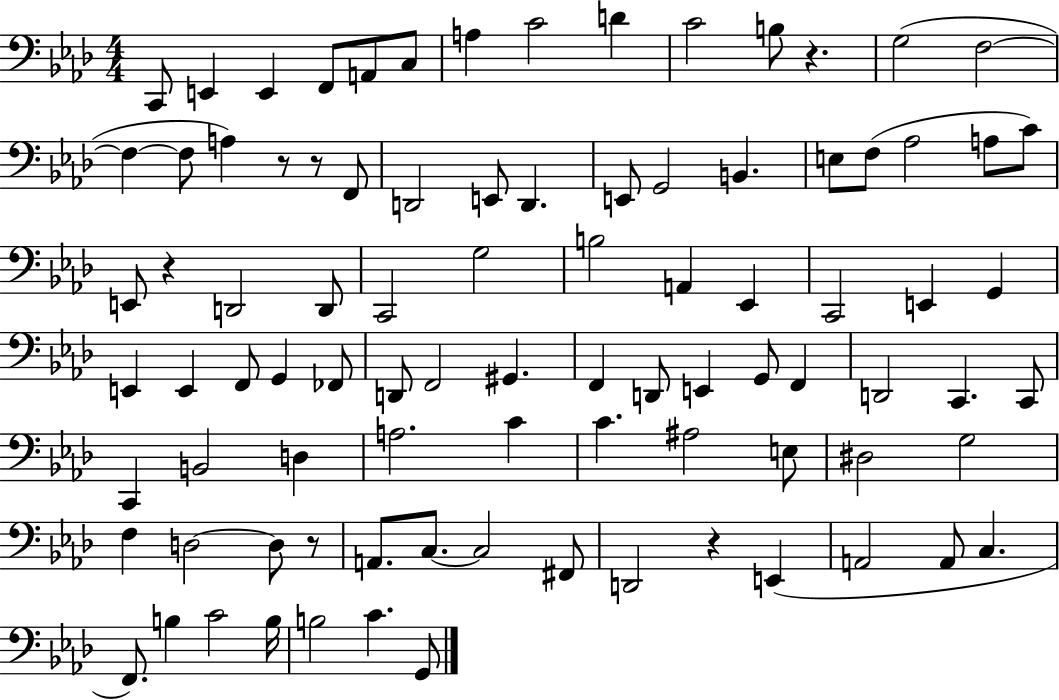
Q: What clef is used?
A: bass